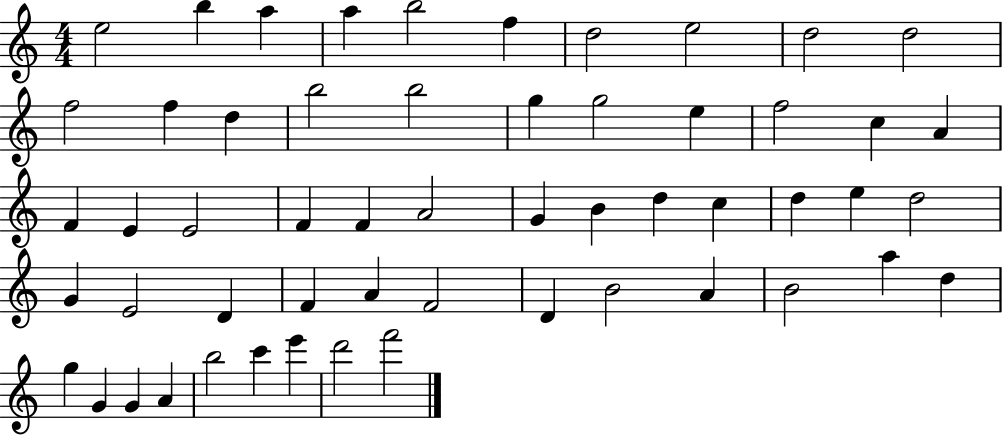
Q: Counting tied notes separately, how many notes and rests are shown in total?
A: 55